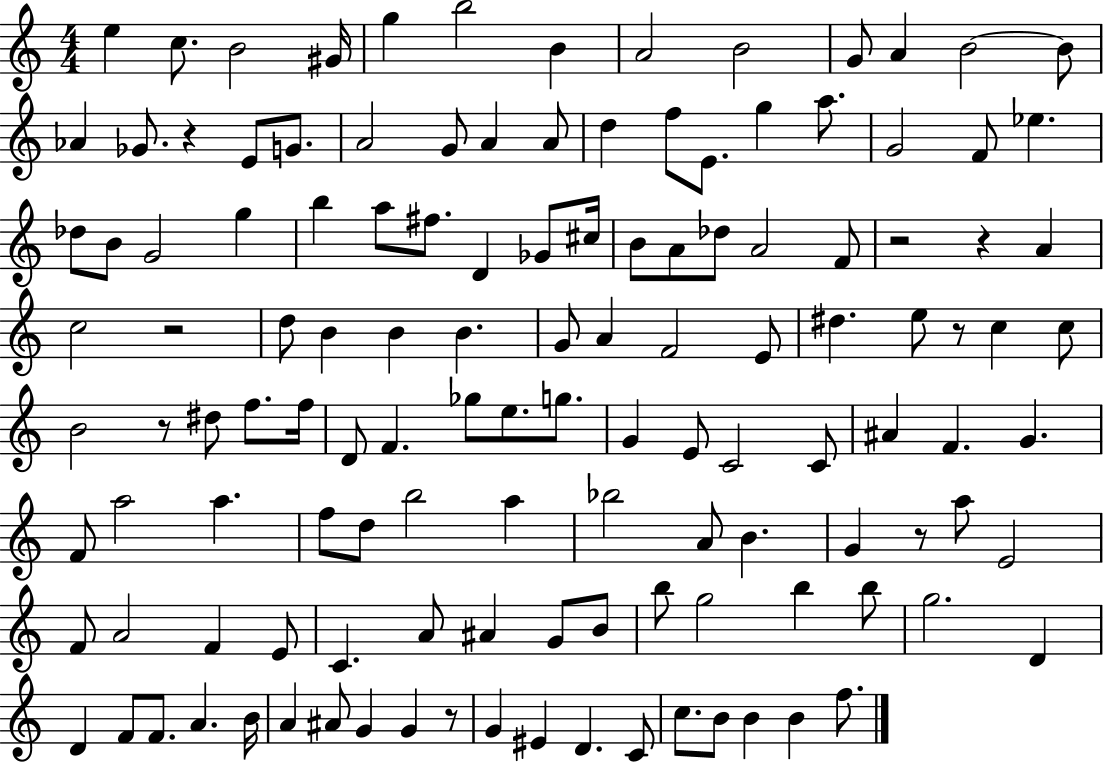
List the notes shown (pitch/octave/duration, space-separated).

E5/q C5/e. B4/h G#4/s G5/q B5/h B4/q A4/h B4/h G4/e A4/q B4/h B4/e Ab4/q Gb4/e. R/q E4/e G4/e. A4/h G4/e A4/q A4/e D5/q F5/e E4/e. G5/q A5/e. G4/h F4/e Eb5/q. Db5/e B4/e G4/h G5/q B5/q A5/e F#5/e. D4/q Gb4/e C#5/s B4/e A4/e Db5/e A4/h F4/e R/h R/q A4/q C5/h R/h D5/e B4/q B4/q B4/q. G4/e A4/q F4/h E4/e D#5/q. E5/e R/e C5/q C5/e B4/h R/e D#5/e F5/e. F5/s D4/e F4/q. Gb5/e E5/e. G5/e. G4/q E4/e C4/h C4/e A#4/q F4/q. G4/q. F4/e A5/h A5/q. F5/e D5/e B5/h A5/q Bb5/h A4/e B4/q. G4/q R/e A5/e E4/h F4/e A4/h F4/q E4/e C4/q. A4/e A#4/q G4/e B4/e B5/e G5/h B5/q B5/e G5/h. D4/q D4/q F4/e F4/e. A4/q. B4/s A4/q A#4/e G4/q G4/q R/e G4/q E#4/q D4/q. C4/e C5/e. B4/e B4/q B4/q F5/e.